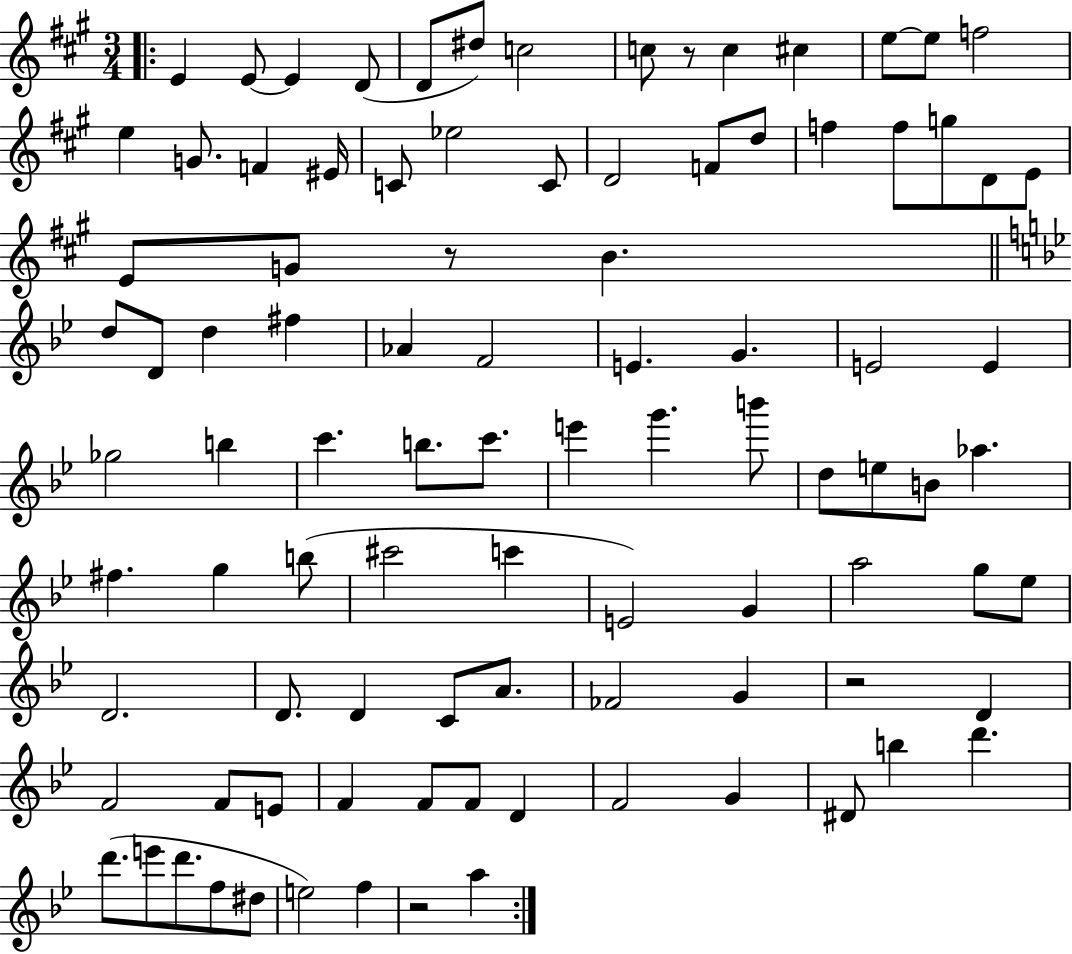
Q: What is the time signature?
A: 3/4